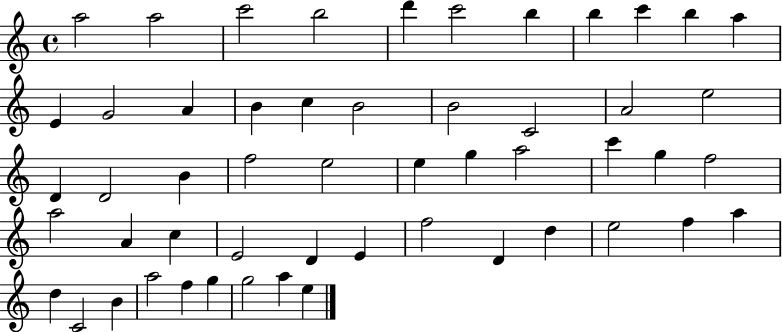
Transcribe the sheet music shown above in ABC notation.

X:1
T:
M:C
L:1/8
K:C
a4 a4 | c'4 b4 | d'2 c'4 b2 | b2 c'2 b2 a2 |
E2 G4 A2 | B2 c2 B4 | B4 C4 | A4 e4 |
D2 D4 B2 | f4 e4 | e2 g2 a4 | c'2 g2 f4 |
a4 A2 c2 | E4 D2 E2 | f4 D2 d2 | e4 f2 a2 |
d2 C4 B2 | a4 f2 g2 | g4 a2 e2 |]